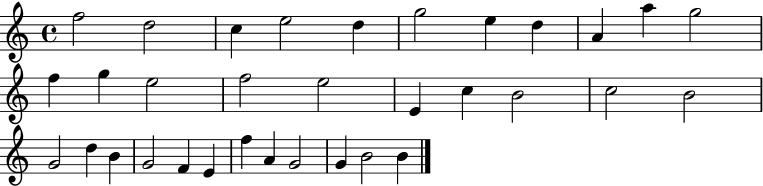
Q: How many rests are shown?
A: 0